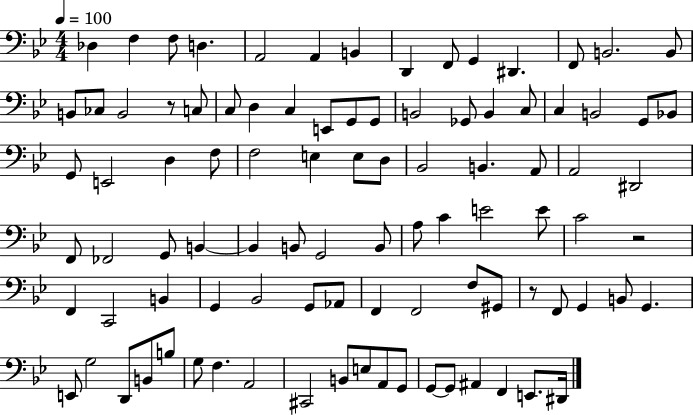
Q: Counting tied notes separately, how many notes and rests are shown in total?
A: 95